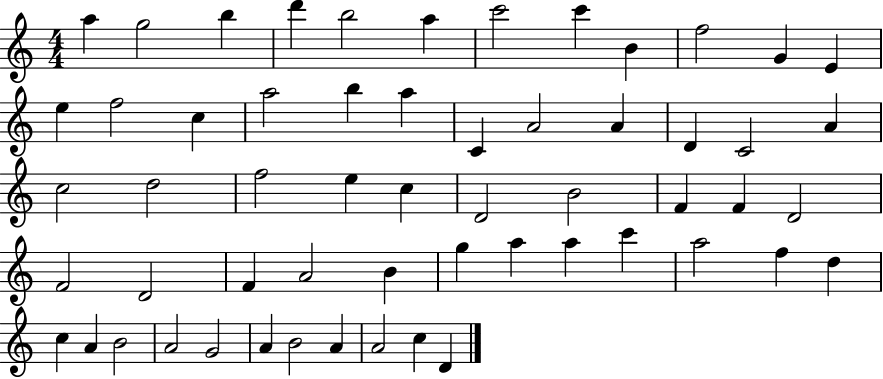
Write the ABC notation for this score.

X:1
T:
M:4/4
L:1/8
K:C
a2 g4 b2 | d'2 b4 a2 | c'4 c'2 B2 | f4 G2 E2 |
e2 f4 c2 | a4 b2 a2 | C2 A4 A2 | D2 C4 A2 |
c4 d4 | f4 e2 c2 | D4 B4 | F2 F2 D4 |
F4 D4 | F2 A4 B2 | g2 a2 a2 c'2 | a4 f2 d2 |
c2 A2 B4 | A4 G4 | A2 B4 A2 | A4 c2 D2 |]